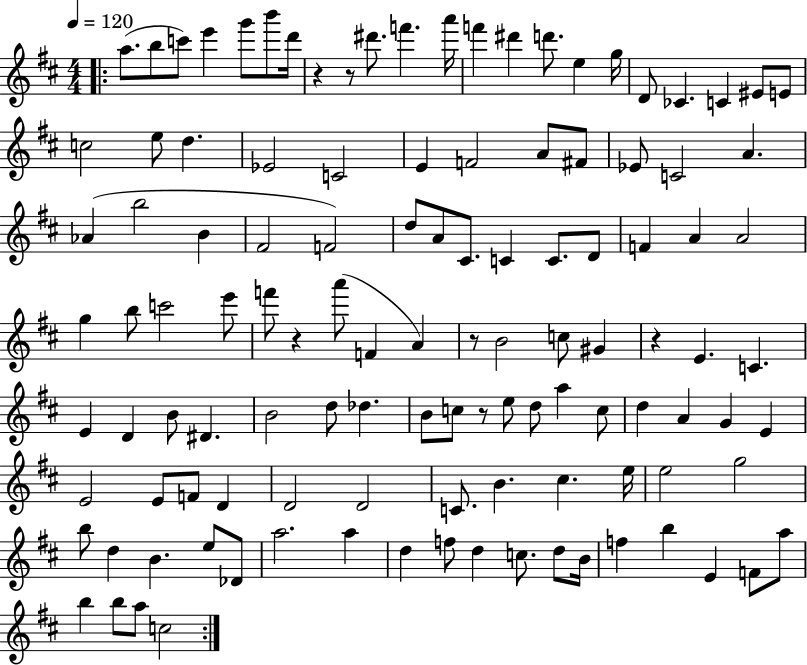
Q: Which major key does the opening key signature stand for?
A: D major